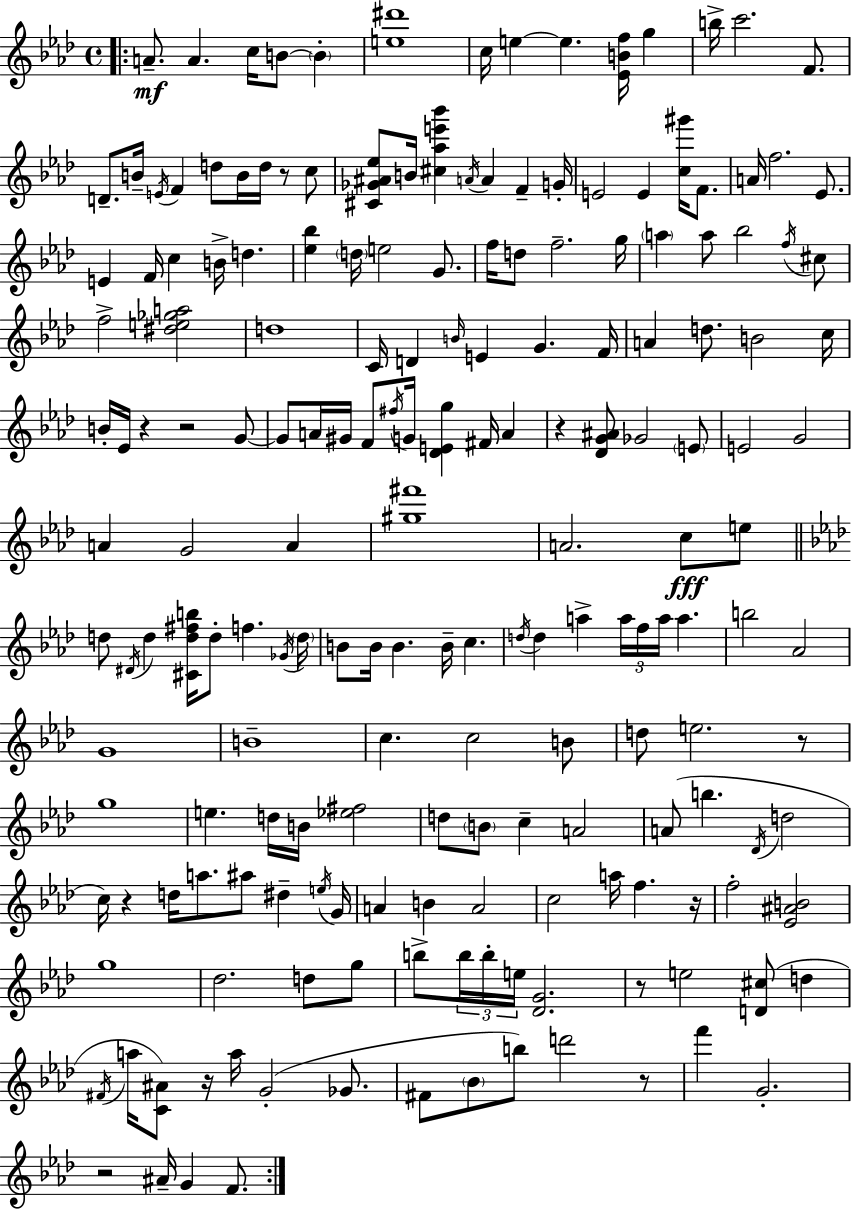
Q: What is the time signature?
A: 4/4